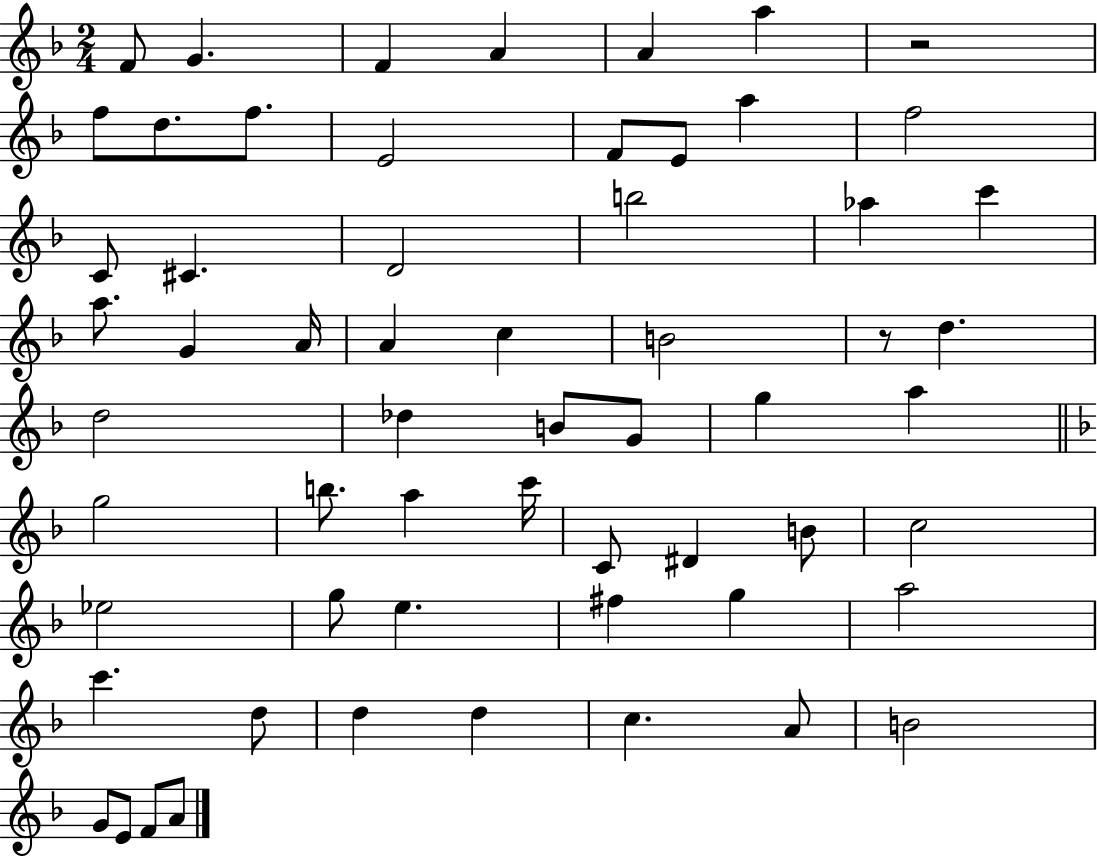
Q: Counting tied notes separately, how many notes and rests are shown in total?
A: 60